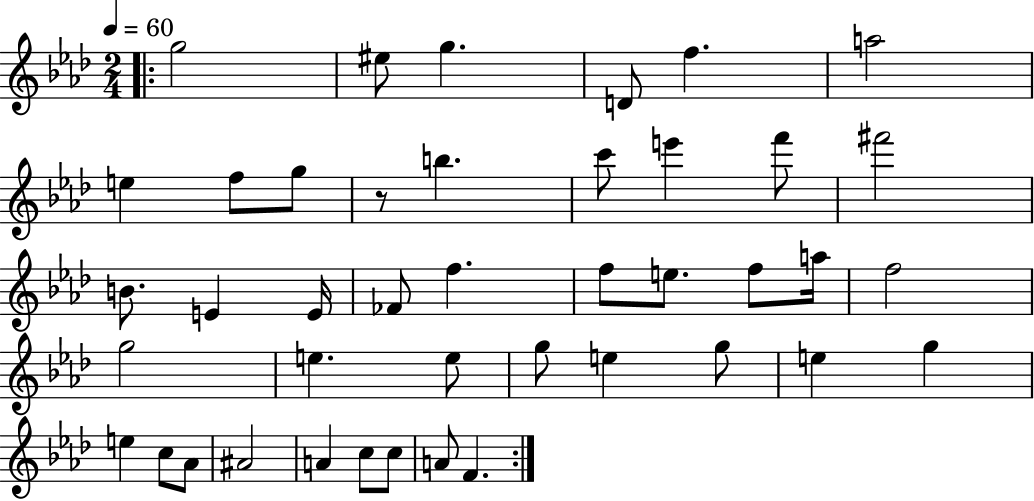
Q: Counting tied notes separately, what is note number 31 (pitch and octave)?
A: E5